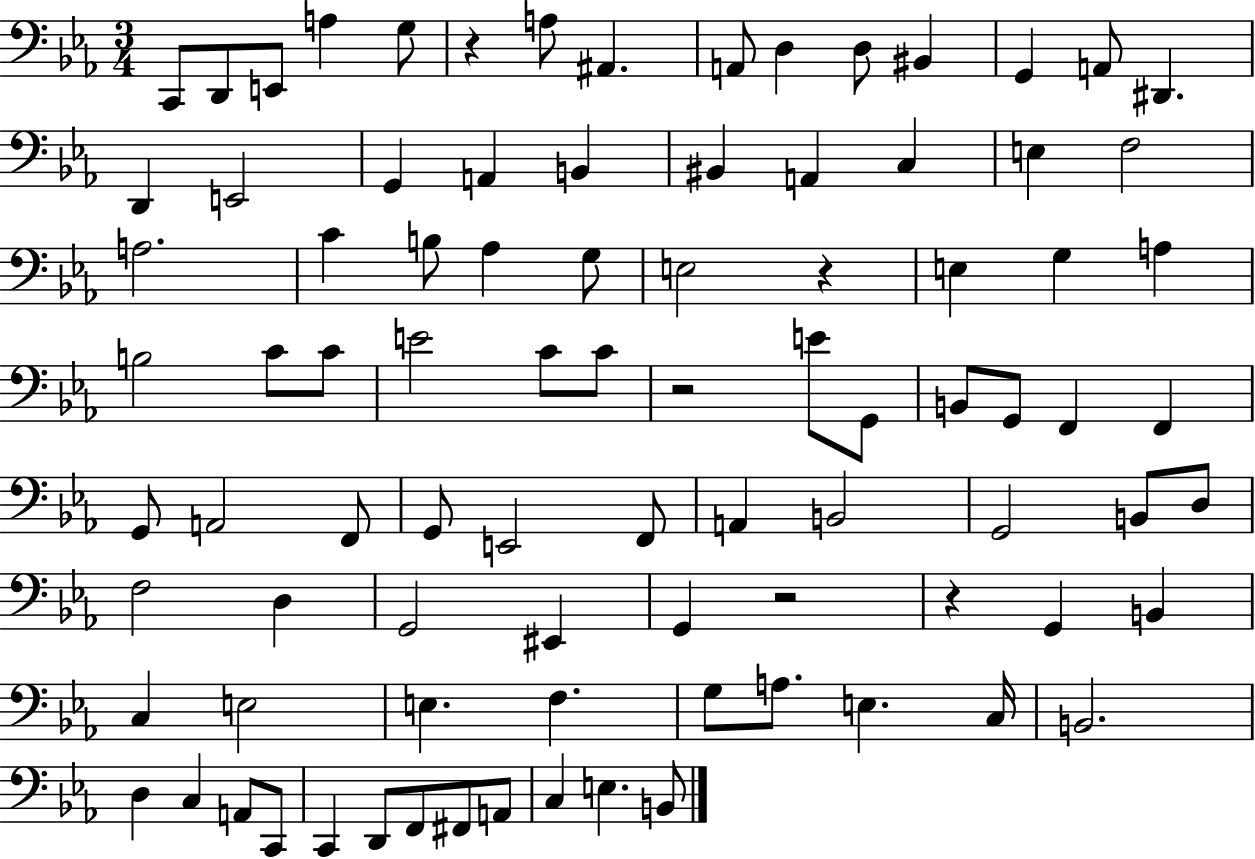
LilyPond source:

{
  \clef bass
  \numericTimeSignature
  \time 3/4
  \key ees \major
  c,8 d,8 e,8 a4 g8 | r4 a8 ais,4. | a,8 d4 d8 bis,4 | g,4 a,8 dis,4. | \break d,4 e,2 | g,4 a,4 b,4 | bis,4 a,4 c4 | e4 f2 | \break a2. | c'4 b8 aes4 g8 | e2 r4 | e4 g4 a4 | \break b2 c'8 c'8 | e'2 c'8 c'8 | r2 e'8 g,8 | b,8 g,8 f,4 f,4 | \break g,8 a,2 f,8 | g,8 e,2 f,8 | a,4 b,2 | g,2 b,8 d8 | \break f2 d4 | g,2 eis,4 | g,4 r2 | r4 g,4 b,4 | \break c4 e2 | e4. f4. | g8 a8. e4. c16 | b,2. | \break d4 c4 a,8 c,8 | c,4 d,8 f,8 fis,8 a,8 | c4 e4. b,8 | \bar "|."
}